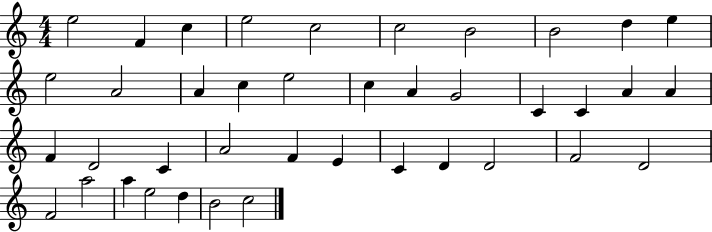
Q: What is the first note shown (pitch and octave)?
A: E5